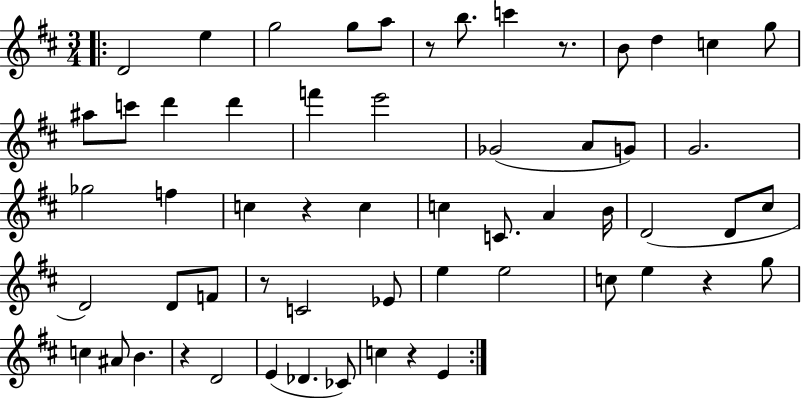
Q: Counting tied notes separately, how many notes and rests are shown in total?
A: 58